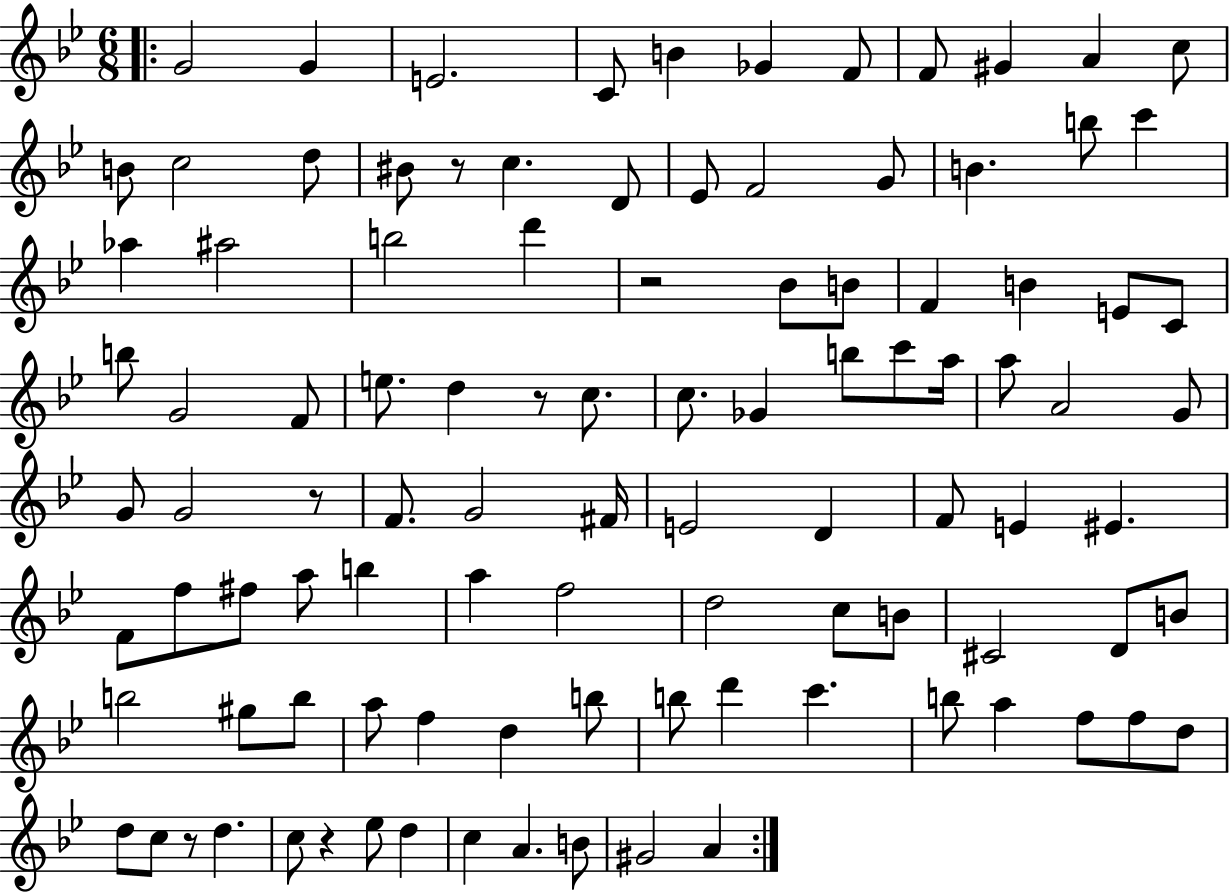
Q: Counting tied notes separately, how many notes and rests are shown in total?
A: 102